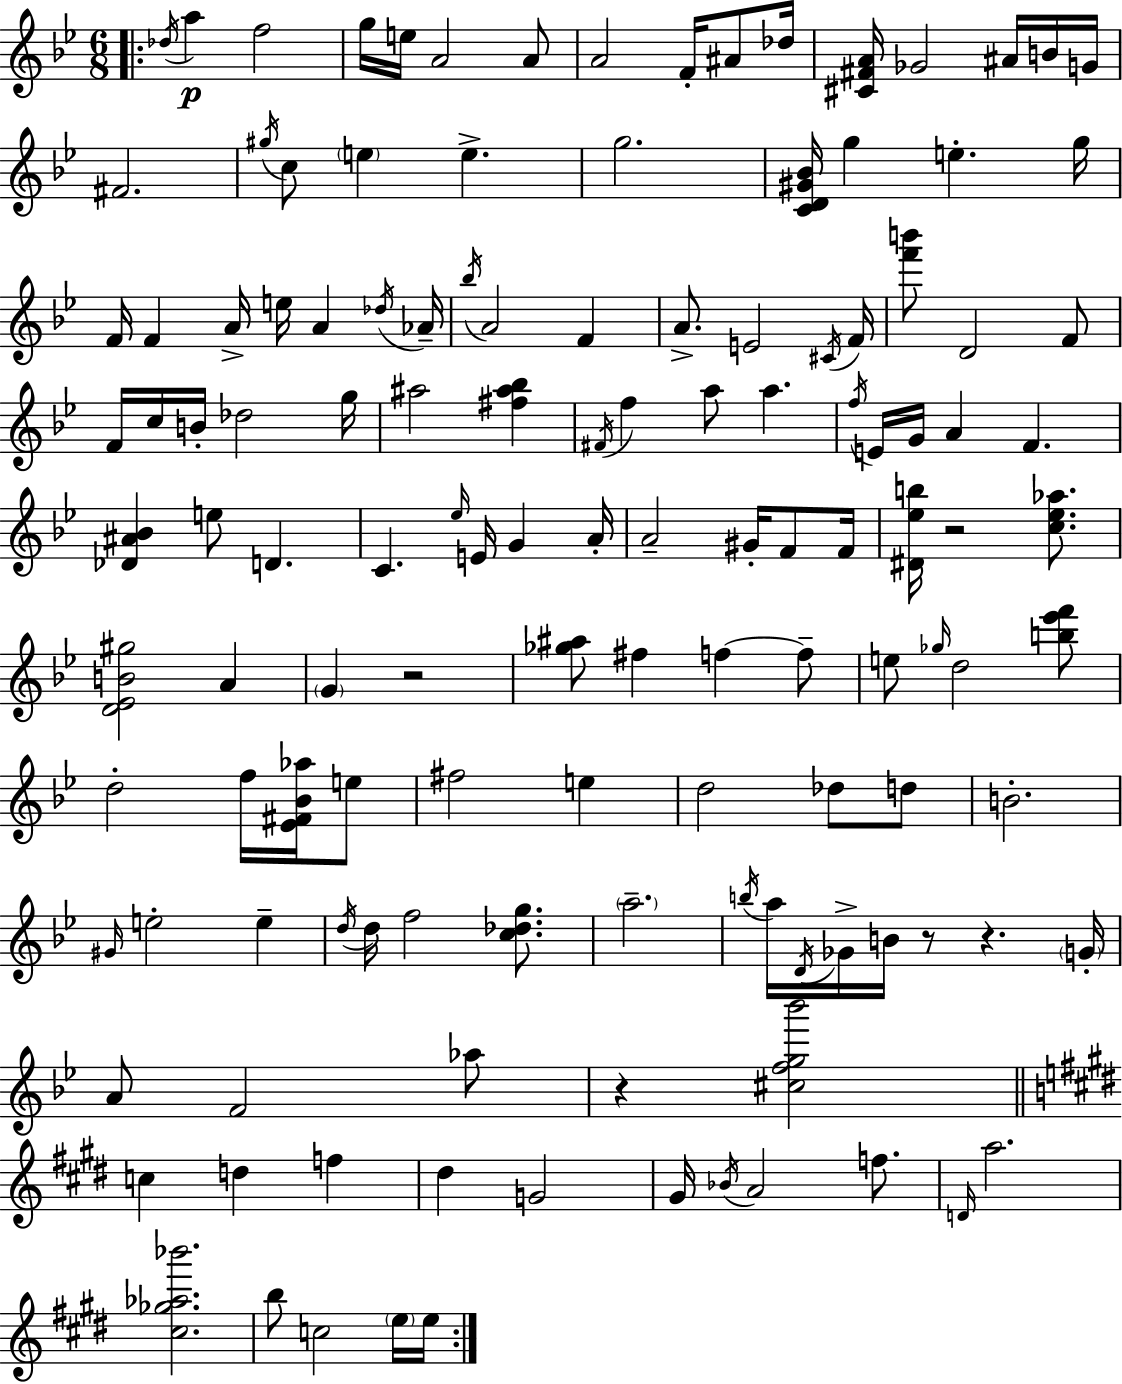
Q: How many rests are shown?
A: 5